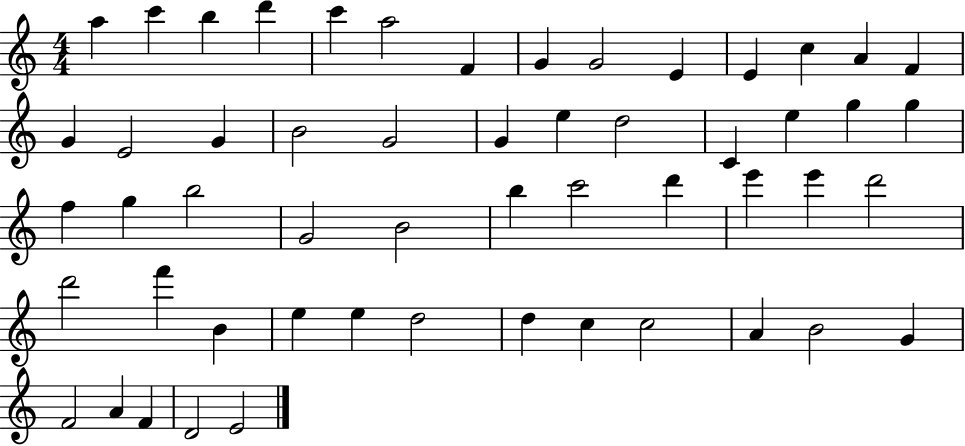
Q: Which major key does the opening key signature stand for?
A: C major